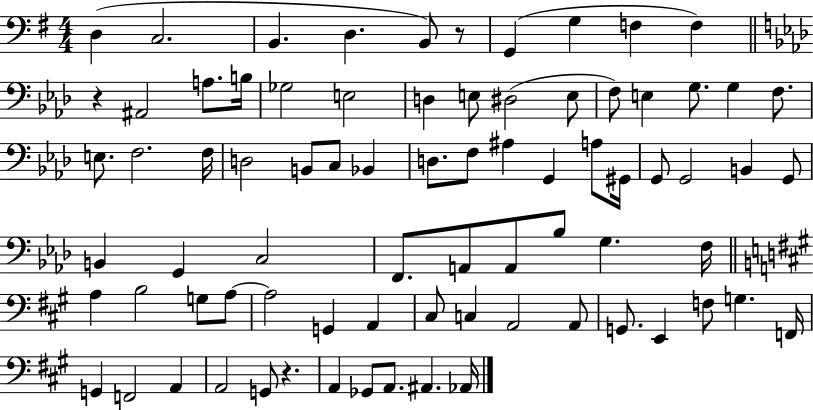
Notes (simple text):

D3/q C3/h. B2/q. D3/q. B2/e R/e G2/q G3/q F3/q F3/q R/q A#2/h A3/e. B3/s Gb3/h E3/h D3/q E3/e D#3/h E3/e F3/e E3/q G3/e. G3/q F3/e. E3/e. F3/h. F3/s D3/h B2/e C3/e Bb2/q D3/e. F3/e A#3/q G2/q A3/e G#2/s G2/e G2/h B2/q G2/e B2/q G2/q C3/h F2/e. A2/e A2/e Bb3/e G3/q. F3/s A3/q B3/h G3/e A3/e A3/h G2/q A2/q C#3/e C3/q A2/h A2/e G2/e. E2/q F3/e G3/q. F2/s G2/q F2/h A2/q A2/h G2/e R/q. A2/q Gb2/e A2/e. A#2/q. Ab2/s